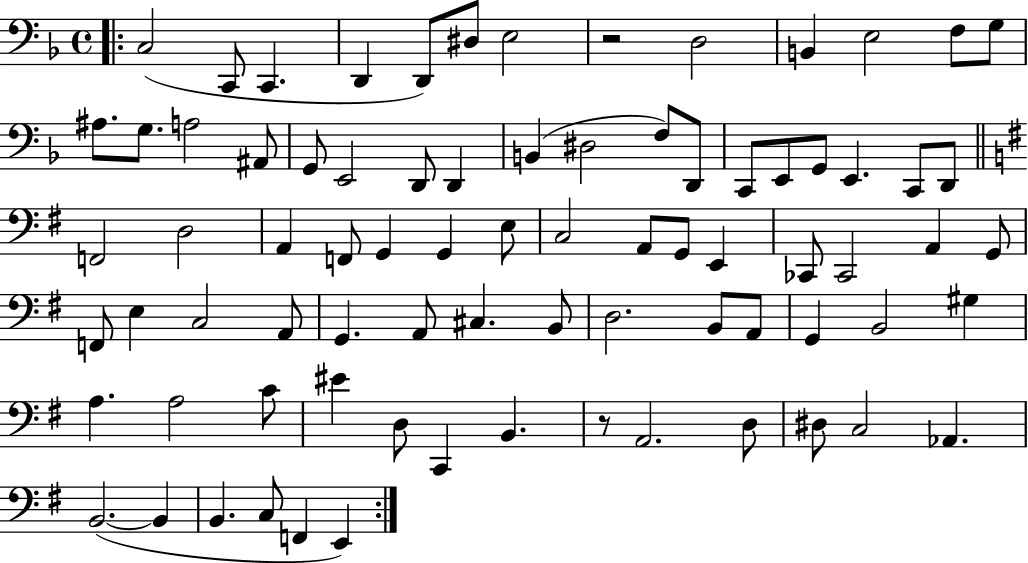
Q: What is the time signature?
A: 4/4